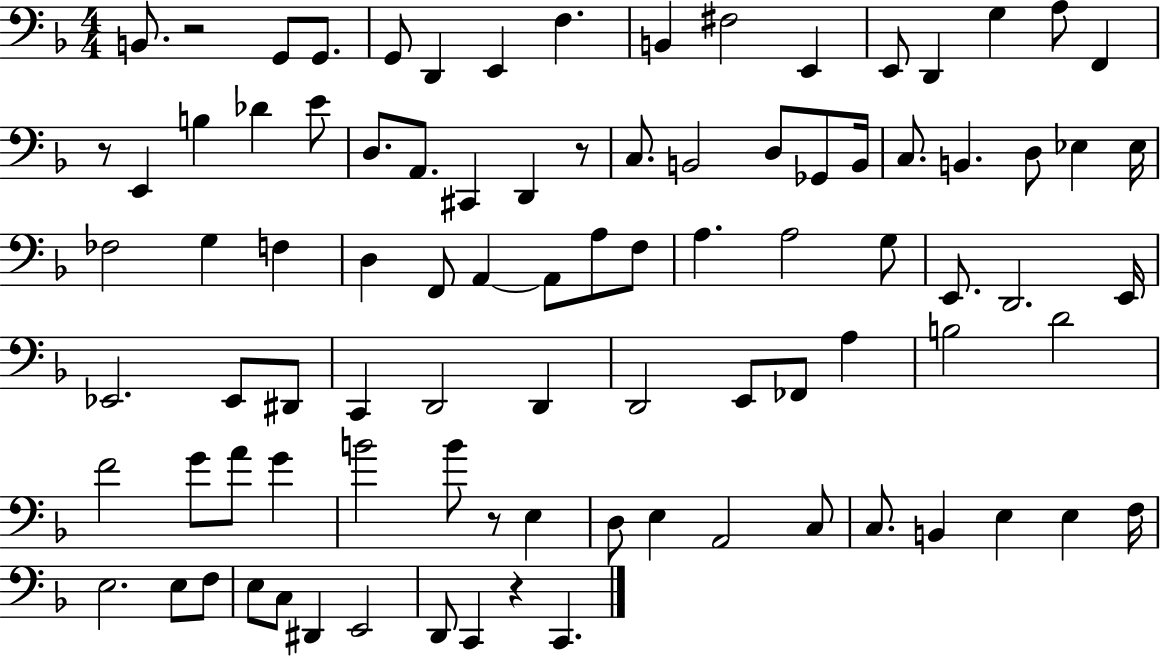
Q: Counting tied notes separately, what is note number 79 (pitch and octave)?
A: F3